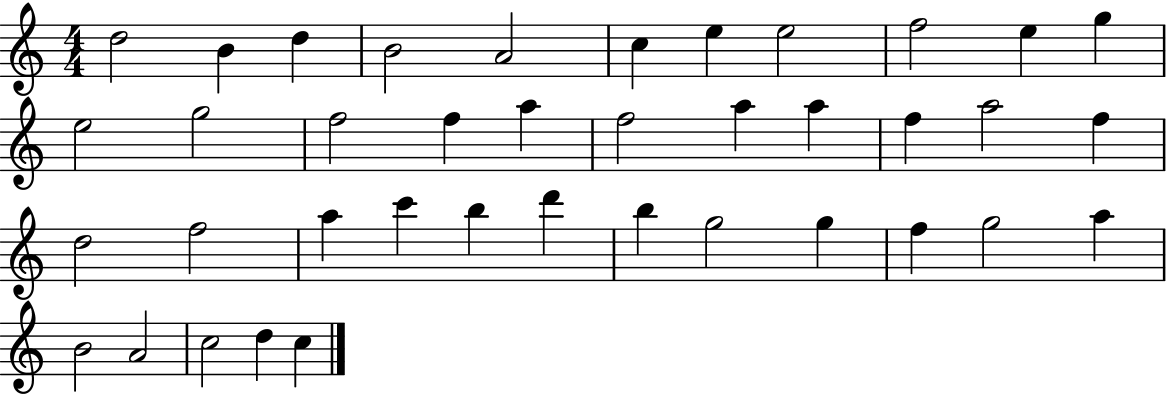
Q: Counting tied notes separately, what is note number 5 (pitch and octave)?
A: A4